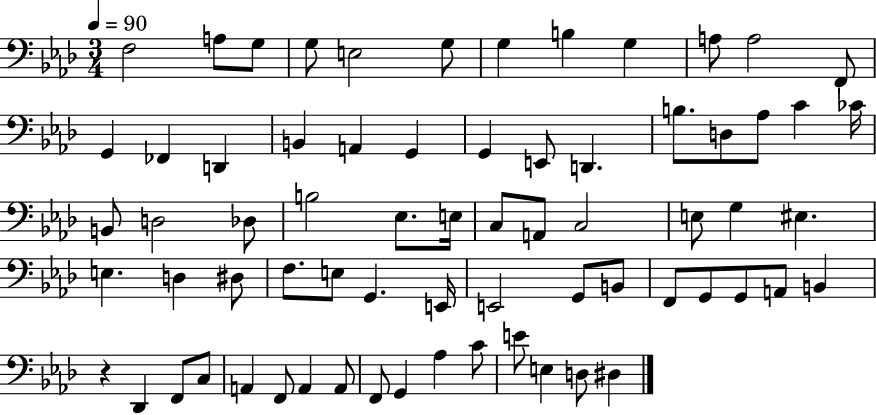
{
  \clef bass
  \numericTimeSignature
  \time 3/4
  \key aes \major
  \tempo 4 = 90
  f2 a8 g8 | g8 e2 g8 | g4 b4 g4 | a8 a2 f,8 | \break g,4 fes,4 d,4 | b,4 a,4 g,4 | g,4 e,8 d,4. | b8. d8 aes8 c'4 ces'16 | \break b,8 d2 des8 | b2 ees8. e16 | c8 a,8 c2 | e8 g4 eis4. | \break e4. d4 dis8 | f8. e8 g,4. e,16 | e,2 g,8 b,8 | f,8 g,8 g,8 a,8 b,4 | \break r4 des,4 f,8 c8 | a,4 f,8 a,4 a,8 | f,8 g,4 aes4 c'8 | e'8 e4 d8 dis4 | \break \bar "|."
}